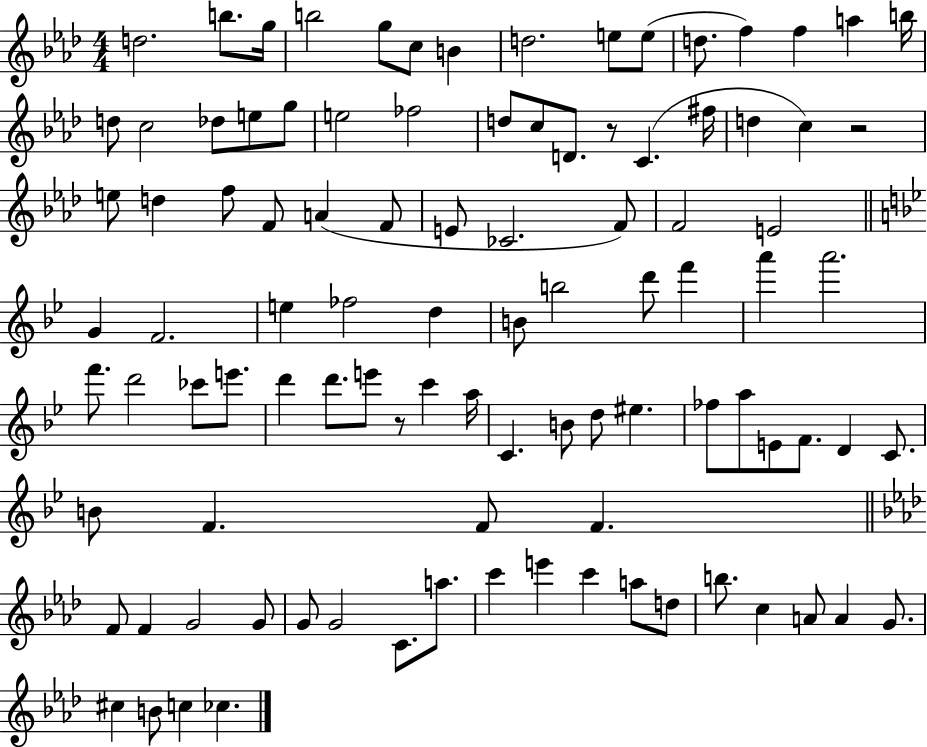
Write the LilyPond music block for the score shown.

{
  \clef treble
  \numericTimeSignature
  \time 4/4
  \key aes \major
  d''2. b''8. g''16 | b''2 g''8 c''8 b'4 | d''2. e''8 e''8( | d''8. f''4) f''4 a''4 b''16 | \break d''8 c''2 des''8 e''8 g''8 | e''2 fes''2 | d''8 c''8 d'8. r8 c'4.( fis''16 | d''4 c''4) r2 | \break e''8 d''4 f''8 f'8 a'4( f'8 | e'8 ces'2. f'8) | f'2 e'2 | \bar "||" \break \key bes \major g'4 f'2. | e''4 fes''2 d''4 | b'8 b''2 d'''8 f'''4 | a'''4 a'''2. | \break f'''8. d'''2 ces'''8 e'''8. | d'''4 d'''8. e'''8 r8 c'''4 a''16 | c'4. b'8 d''8 eis''4. | fes''8 a''8 e'8 f'8. d'4 c'8. | \break b'8 f'4. f'8 f'4. | \bar "||" \break \key f \minor f'8 f'4 g'2 g'8 | g'8 g'2 c'8. a''8. | c'''4 e'''4 c'''4 a''8 d''8 | b''8. c''4 a'8 a'4 g'8. | \break cis''4 b'8 c''4 ces''4. | \bar "|."
}